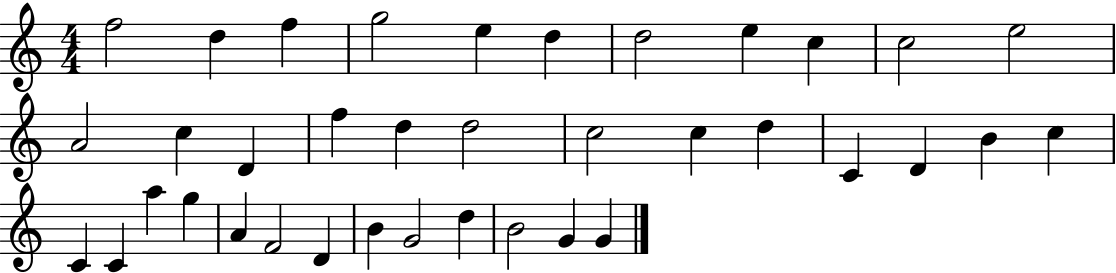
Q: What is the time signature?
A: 4/4